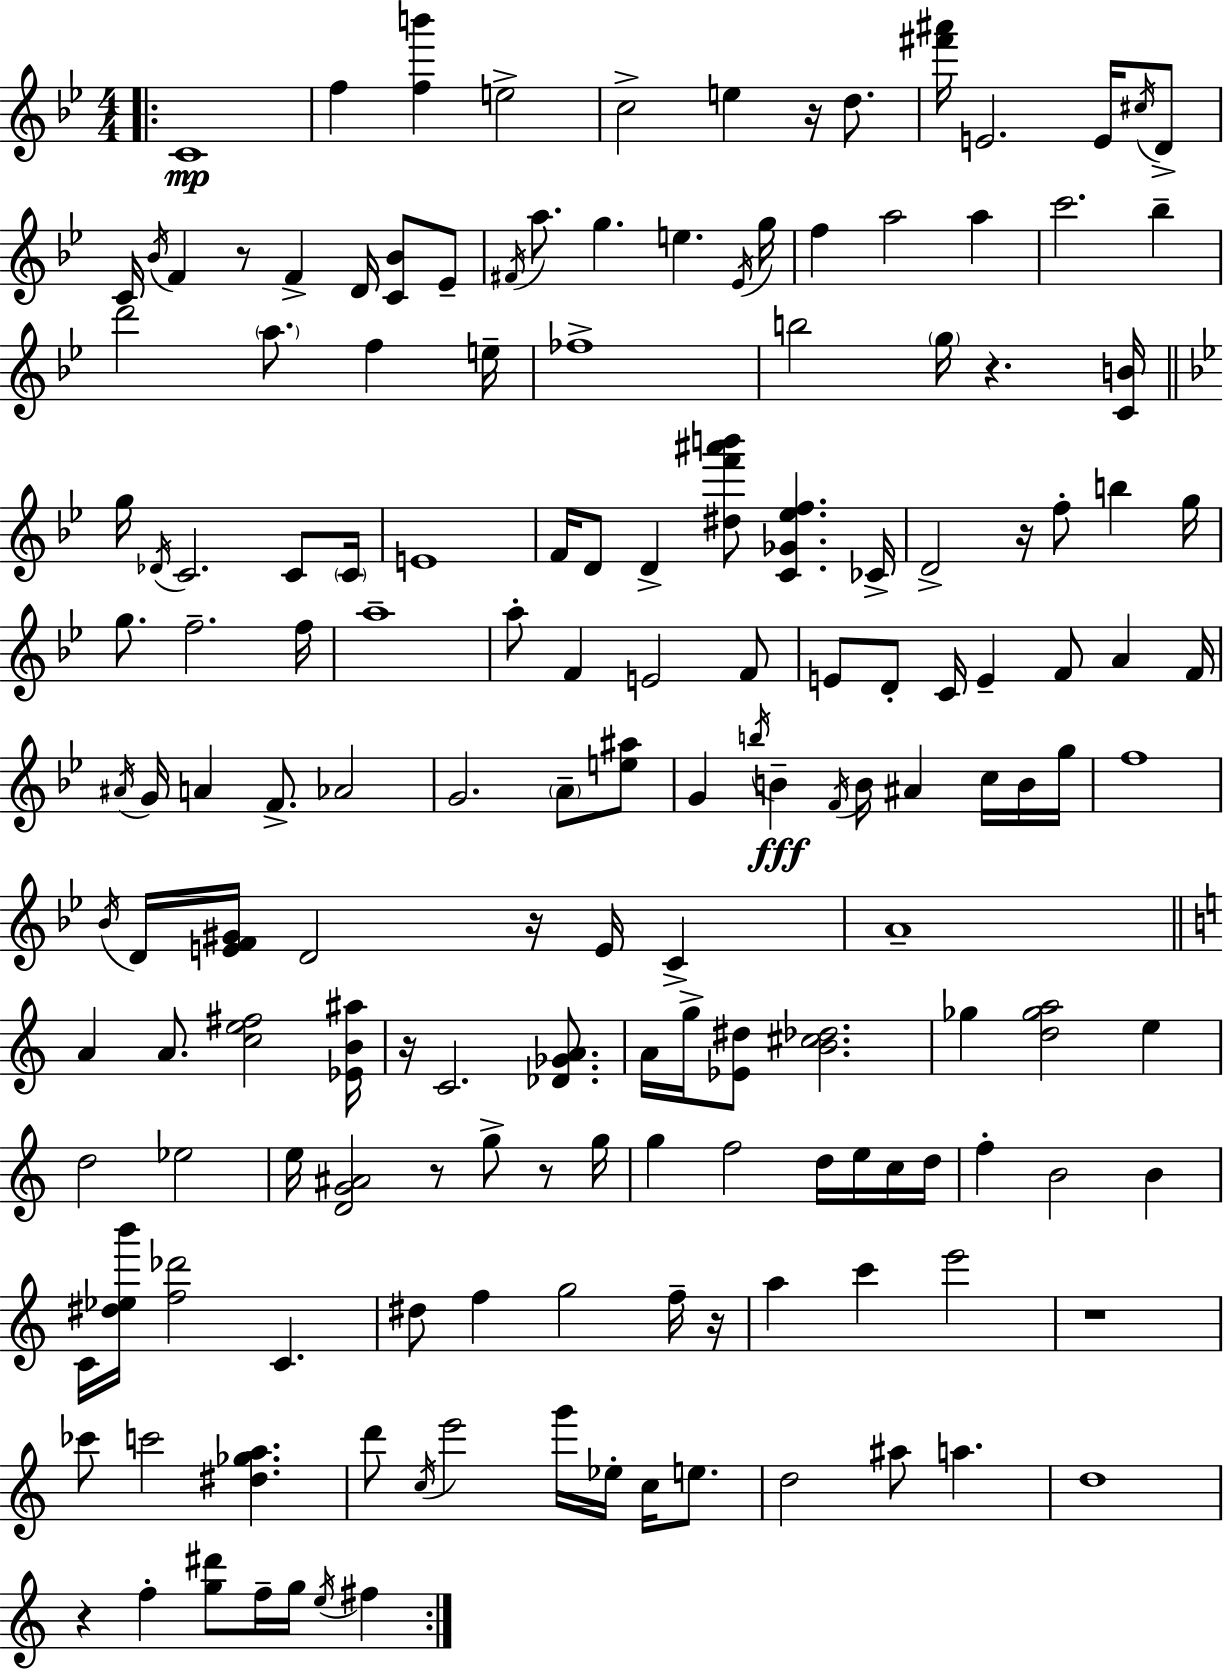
X:1
T:
M:4/4
L:1/8
K:Gm
|: !mp!C8 | f2 [f=b']2 !accent!=e4 | !accent!c4 =e2 z/2 d3/2 | [^f'^a']/2 =E6 =E/2 {/^c/2} !accent!D |
C/2 {/B/2} F2 z !accent!F2 D/2 [CB] !tenuto!E | {/^F/2} a3/2 g3 =e3 {/_E/2} g/2 | f2 a4 a2 | c'6 !tenuto!b2 |
d'4 a3/2 f2 !tenuto!=e/2 | !accent!_f8 | =b4 g/2 z3 [C=B]/2 ||
K:Gm
g/2 {/_D/2} C6 C C/2 | =E8 | F/2 D !accent!D2 [^df'^a'=b'] [C_Gef]3 !accent!_C/2 | !accent!D4 z/2 .f =b2 g/2 |
g3/2 !tenuto!f6 f/2 | !tenuto!a8 | .a F2 =E4 F | =E .D C/2 !tenuto!=E2 F A2 F/2 |
{/^A/2} G/2 =A2 !accent!F3/2 _A4 | G6 !tenuto!A [=e^a] | G2 {/=b/2} !fff!!tenuto!=B2 {/F/2} =B/2 ^A2 c/2 =B/2 g/2 | f8 |
{/B/2} D/2 [=EF^G]/2 D4 z/2 =E/2 !accent!C2 | !tenuto!A8 ||
K:C
A2 A3/2 [ce^f]4 [_EB^a]/2 | z/2 C6 [_D_GA]3/2 | A/2 !accent!g/2 [_E^d] [B^c_d]6 | _g2 [d_ga]4 e2 |
d4 _e4 | e/2 [DG^A]4 z !accent!g z g/2 | g2 f4 d/2 e/2 c/2 d/2 | .f2 B4 B2 |
C/2 [^d_eb']/2 [f_d']4 C3 | ^d f2 g4 !tenuto!f/2 z/2 | a2 c'2 e'4 | z8 |
_c' =c'4 [^d_ga]3 | d' {/c/2} e'4 g'/2 ._e/2 c/2 =e3/2 | d4 ^a =a3 | d8 |
z2 .f2 [g^d'] !tenuto!f/2 g/2 {/e/2} ^f2 :|